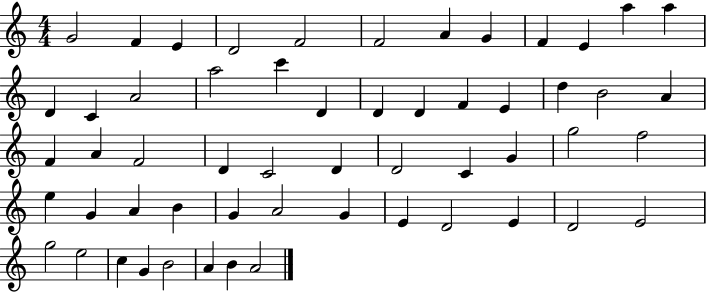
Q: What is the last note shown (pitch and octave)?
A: A4